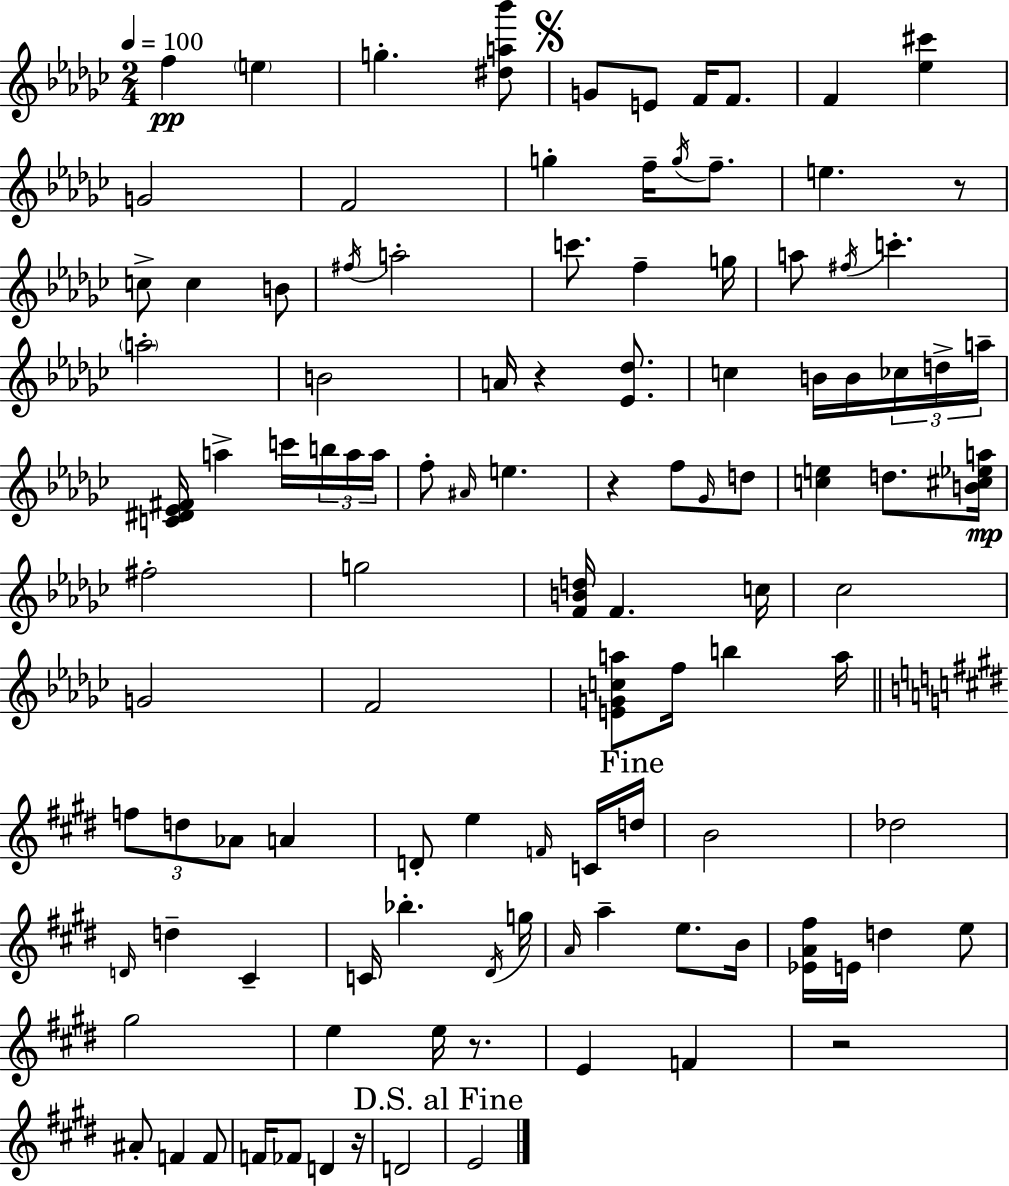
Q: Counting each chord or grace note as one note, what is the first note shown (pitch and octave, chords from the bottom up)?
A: F5